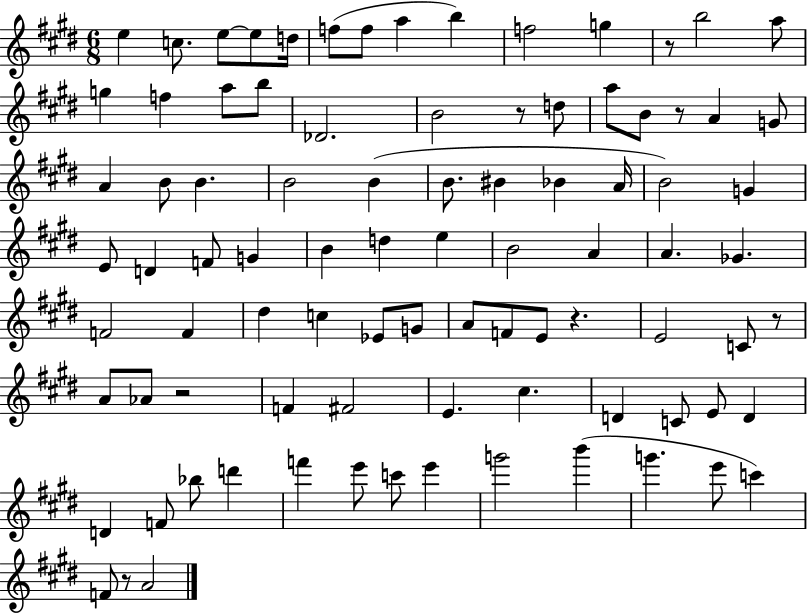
E5/q C5/e. E5/e E5/e D5/s F5/e F5/e A5/q B5/q F5/h G5/q R/e B5/h A5/e G5/q F5/q A5/e B5/e Db4/h. B4/h R/e D5/e A5/e B4/e R/e A4/q G4/e A4/q B4/e B4/q. B4/h B4/q B4/e. B#4/q Bb4/q A4/s B4/h G4/q E4/e D4/q F4/e G4/q B4/q D5/q E5/q B4/h A4/q A4/q. Gb4/q. F4/h F4/q D#5/q C5/q Eb4/e G4/e A4/e F4/e E4/e R/q. E4/h C4/e R/e A4/e Ab4/e R/h F4/q F#4/h E4/q. C#5/q. D4/q C4/e E4/e D4/q D4/q F4/e Bb5/e D6/q F6/q E6/e C6/e E6/q G6/h B6/q G6/q. E6/e C6/q F4/e R/e A4/h